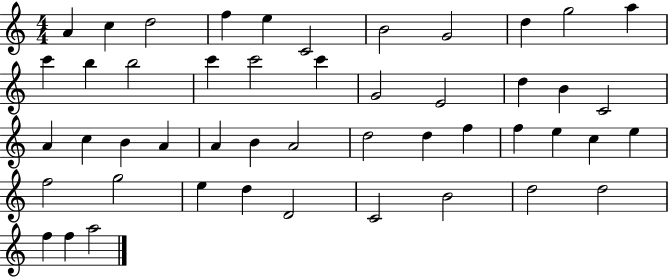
{
  \clef treble
  \numericTimeSignature
  \time 4/4
  \key c \major
  a'4 c''4 d''2 | f''4 e''4 c'2 | b'2 g'2 | d''4 g''2 a''4 | \break c'''4 b''4 b''2 | c'''4 c'''2 c'''4 | g'2 e'2 | d''4 b'4 c'2 | \break a'4 c''4 b'4 a'4 | a'4 b'4 a'2 | d''2 d''4 f''4 | f''4 e''4 c''4 e''4 | \break f''2 g''2 | e''4 d''4 d'2 | c'2 b'2 | d''2 d''2 | \break f''4 f''4 a''2 | \bar "|."
}